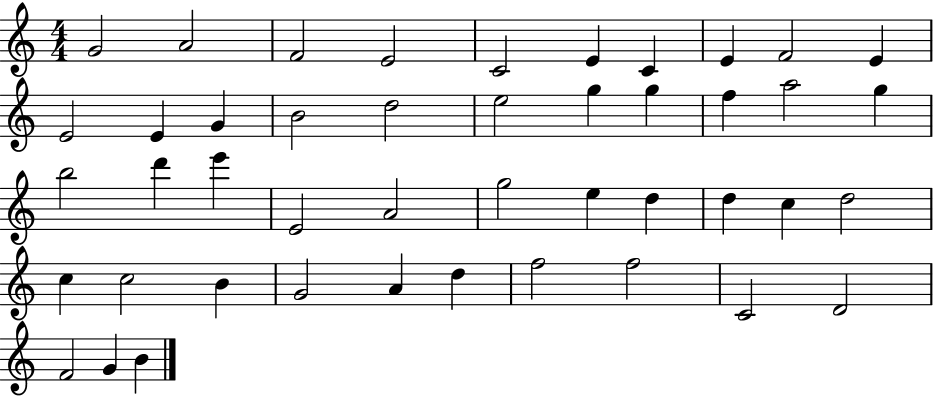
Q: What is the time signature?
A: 4/4